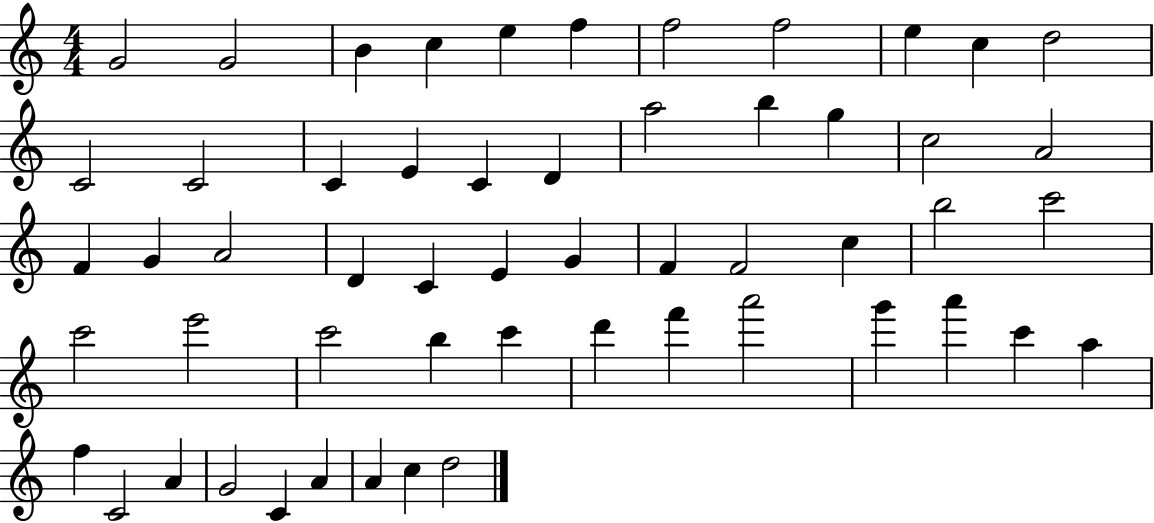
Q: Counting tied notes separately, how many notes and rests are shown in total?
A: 55